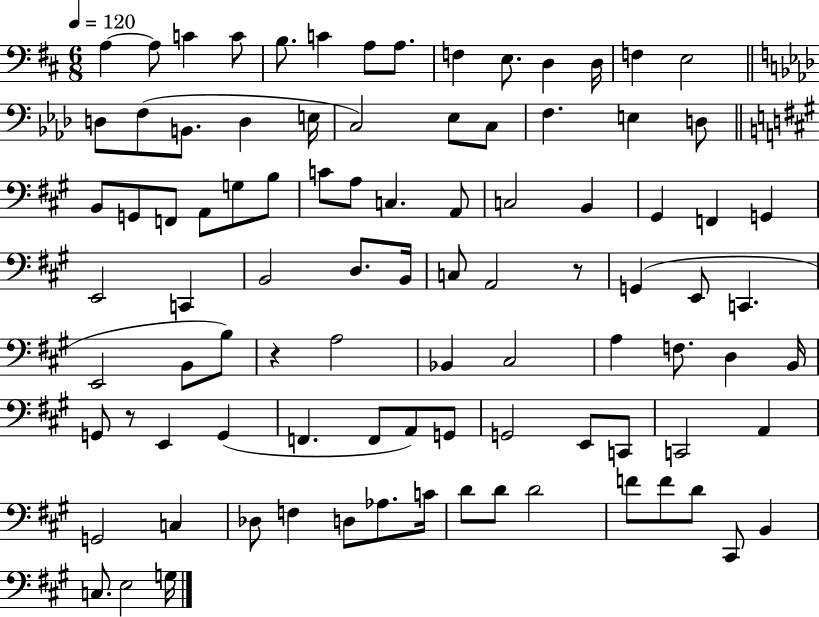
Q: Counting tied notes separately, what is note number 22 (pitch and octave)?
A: C3